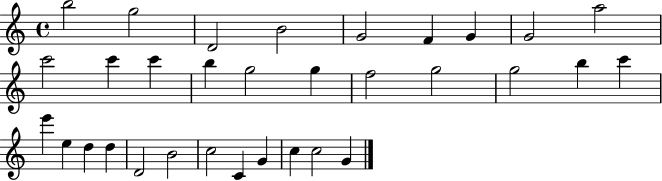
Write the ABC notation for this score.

X:1
T:
M:C
L:1/8
K:C
b4 g4 | D4 B4 | G4 F2 G2 | G4 a4 |
c'4 c'2 c'2 | b2 g4 g2 | f4 g4 | g4 b2 c'2 |
e'2 e2 d2 d2 | D4 B4 | c4 C2 G2 | c2 c4 G2 |]